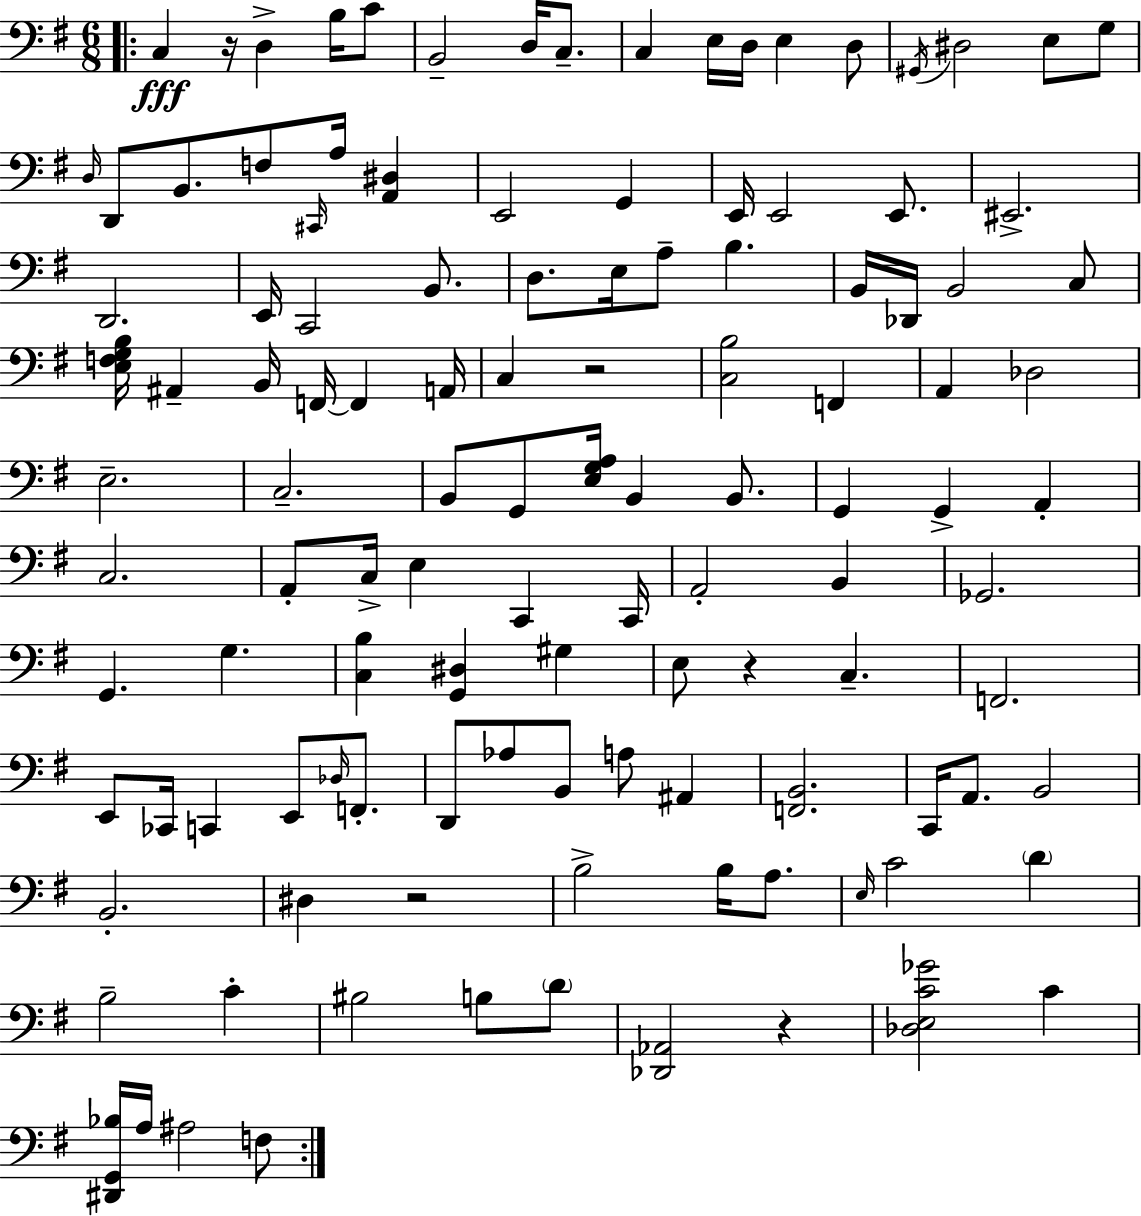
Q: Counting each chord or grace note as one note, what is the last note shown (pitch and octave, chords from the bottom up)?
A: F3